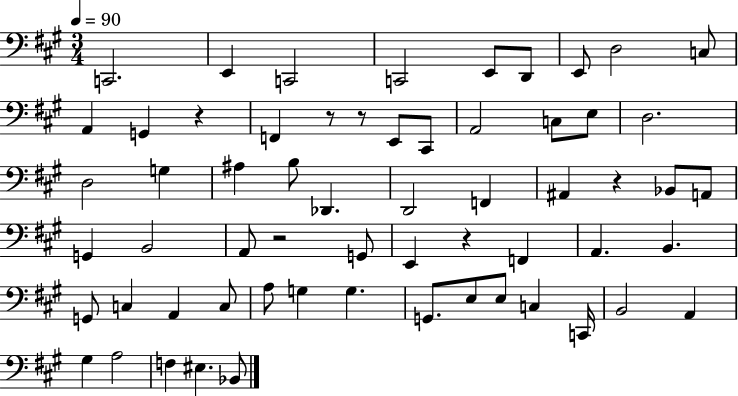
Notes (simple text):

C2/h. E2/q C2/h C2/h E2/e D2/e E2/e D3/h C3/e A2/q G2/q R/q F2/q R/e R/e E2/e C#2/e A2/h C3/e E3/e D3/h. D3/h G3/q A#3/q B3/e Db2/q. D2/h F2/q A#2/q R/q Bb2/e A2/e G2/q B2/h A2/e R/h G2/e E2/q R/q F2/q A2/q. B2/q. G2/e C3/q A2/q C3/e A3/e G3/q G3/q. G2/e. E3/e E3/e C3/q C2/s B2/h A2/q G#3/q A3/h F3/q E#3/q. Bb2/e